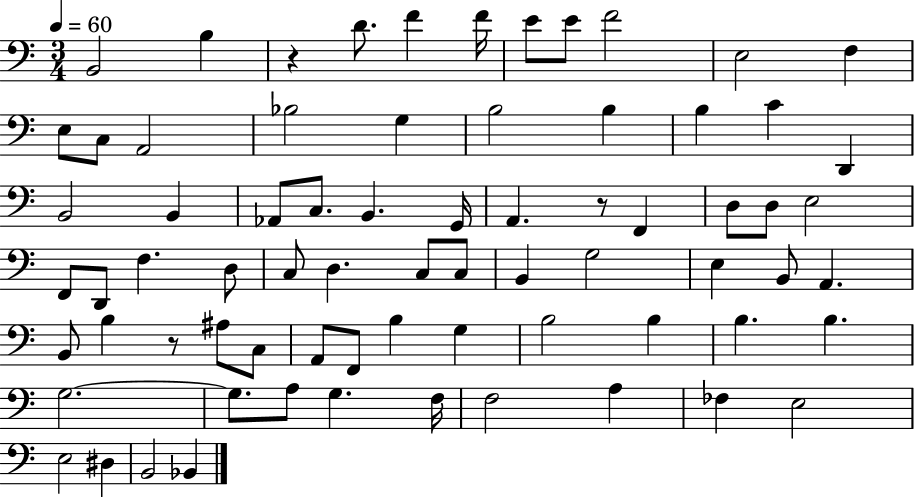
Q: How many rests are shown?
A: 3